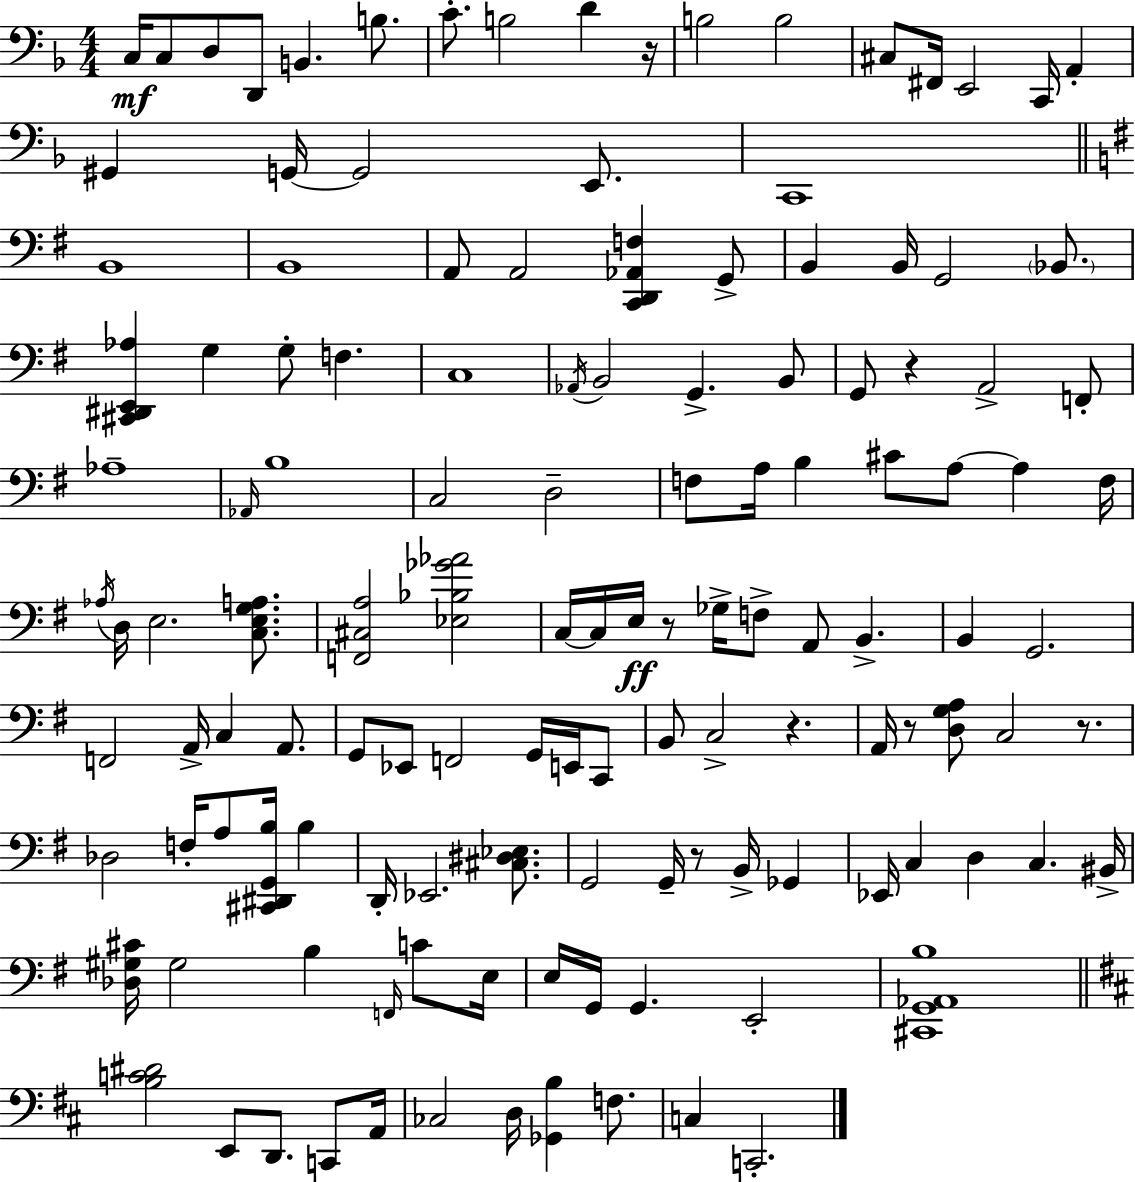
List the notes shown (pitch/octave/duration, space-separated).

C3/s C3/e D3/e D2/e B2/q. B3/e. C4/e. B3/h D4/q R/s B3/h B3/h C#3/e F#2/s E2/h C2/s A2/q G#2/q G2/s G2/h E2/e. C2/w B2/w B2/w A2/e A2/h [C2,D2,Ab2,F3]/q G2/e B2/q B2/s G2/h Bb2/e. [C#2,D#2,E2,Ab3]/q G3/q G3/e F3/q. C3/w {Ab2/s} B2/h G2/q. B2/e G2/e R/q A2/h F2/e Ab3/w {Ab2/s} B3/w C3/h D3/h F3/e A3/s B3/q C#4/e A3/e A3/q F3/s {Ab3/s} D3/s E3/h. [C3,E3,G3,A3]/e. [F2,C#3,A3]/h [Eb3,Bb3,Gb4,Ab4]/h C3/s C3/s E3/s R/e Gb3/s F3/e A2/e B2/q. B2/q G2/h. F2/h A2/s C3/q A2/e. G2/e Eb2/e F2/h G2/s E2/s C2/e B2/e C3/h R/q. A2/s R/e [D3,G3,A3]/e C3/h R/e. Db3/h F3/s A3/e [C#2,D#2,G2,B3]/s B3/q D2/s Eb2/h. [C#3,D#3,Eb3]/e. G2/h G2/s R/e B2/s Gb2/q Eb2/s C3/q D3/q C3/q. B#2/s [Db3,G#3,C#4]/s G#3/h B3/q {F2/s} C4/e E3/s E3/s G2/s G2/q. E2/h [C#2,G2,Ab2,B3]/w [B3,C4,D#4]/h E2/e D2/e. C2/e A2/s Cb3/h D3/s [Gb2,B3]/q F3/e. C3/q C2/h.